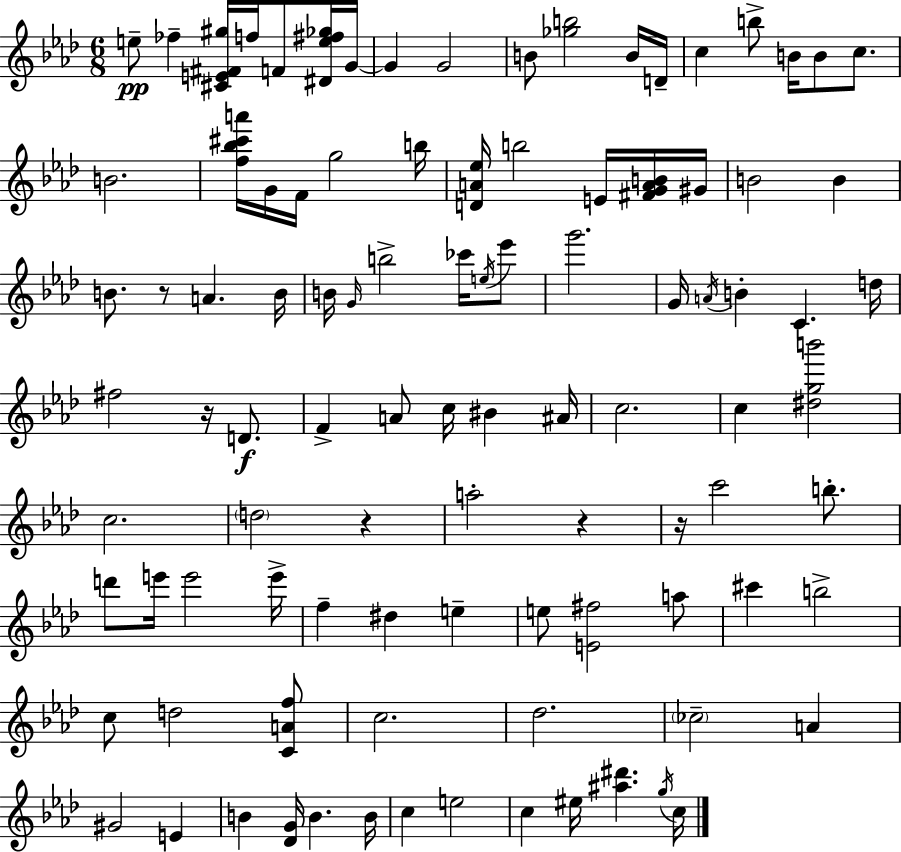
X:1
T:
M:6/8
L:1/8
K:Ab
!pp!!tenuto!=e !tenuto!_f2 [^C=E^F^g]/2 =f/2 =F [^D=e^f_g]/2 =G/2- | G2 G4 | =B [_g=b]4 =B/2 !tenuto!=D/2 | c2 !accent!=b =B/2 =B c3/2 |
=B6 | [fb^c'=a']/2 G/2 F/2 g4 =b/2 | [=D=Ae]/2 =b4 =E/2 [^FG=A=B]/2 ^G/2 | =B4 =B2 |
=B3/2 z =A3 =B/2 | =B/2 {G/2} !accent!=b4 _c'/2 {/=e/2} _e' | g'6 | G/2 {/=A/2} .=B2 C3 =d/2 |
^f4 z/2 !f!=D3/2 | !accent!F2 =A c/2 ^B2 ^A/2 | c6 | c2 [^dg=b']4 |
c6 | =d4 z2 | .=a4 z2 | z/2 c'4 .=b3/2 |
=d' =e'/2 =e'4 !accent!=e'/2 | !tenuto!f2 ^d2 !tenuto!=e2 | =e [=E^f]4 =a | ^c'2 !accent!=b4 |
c =d4 [C=Af] | c6 | d6 | !tenuto!_c4 =A2 |
^G4 =E2 | =B2 [DG]/2 =B3 =B/2 | c2 =e4 | c2 ^e/2 [^a^d']3 {/g/2} c/2 |]